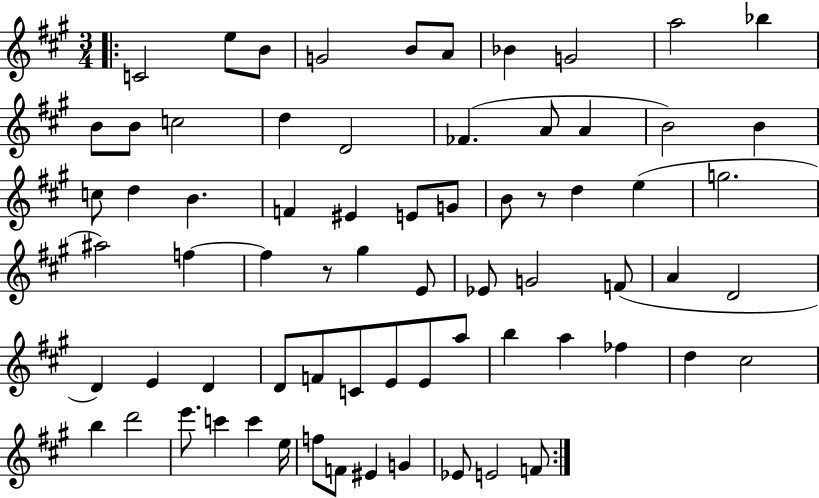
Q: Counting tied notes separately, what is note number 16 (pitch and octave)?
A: Fb4